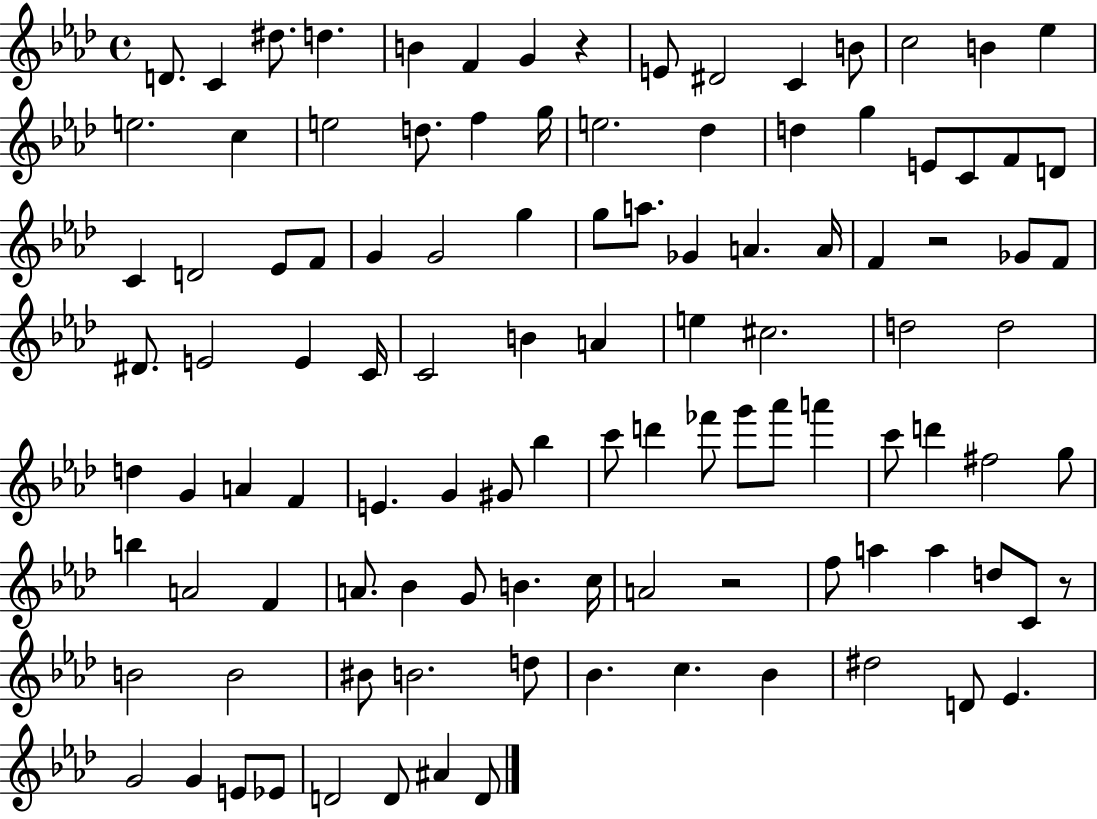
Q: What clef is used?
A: treble